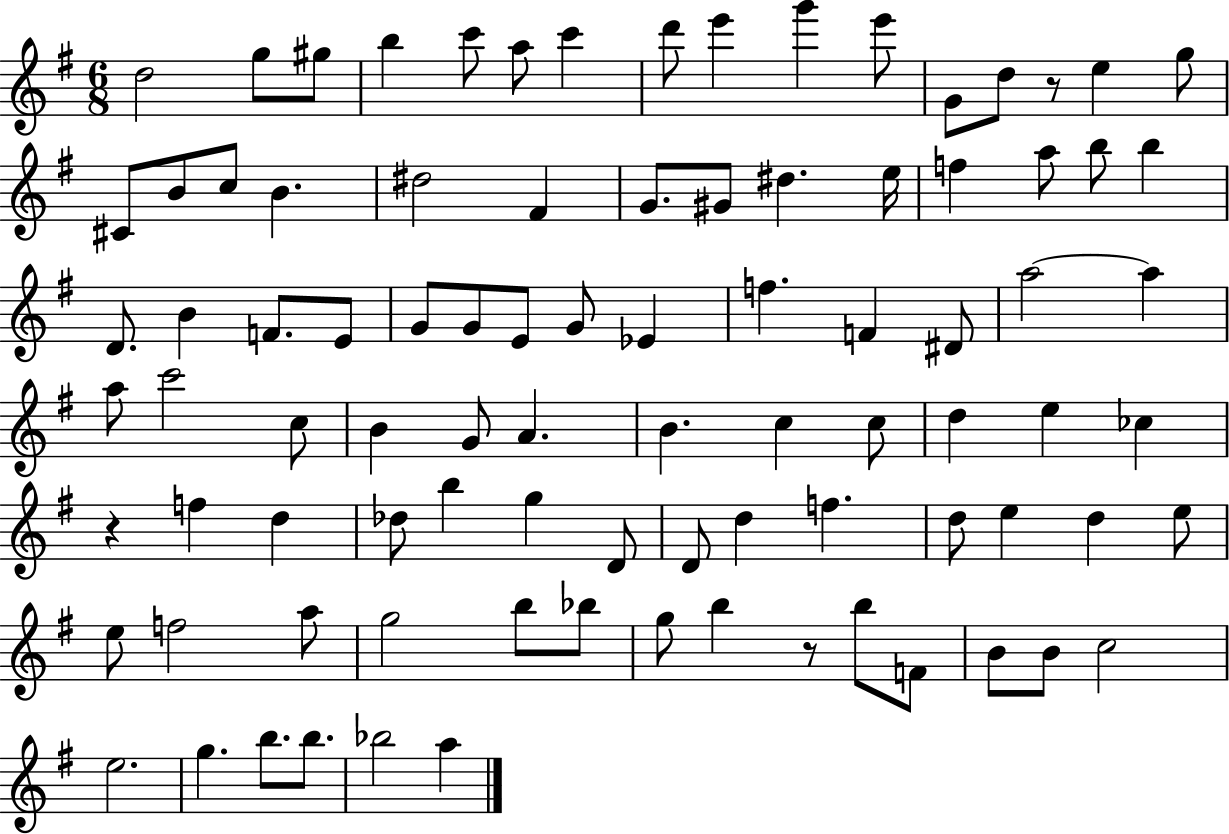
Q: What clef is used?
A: treble